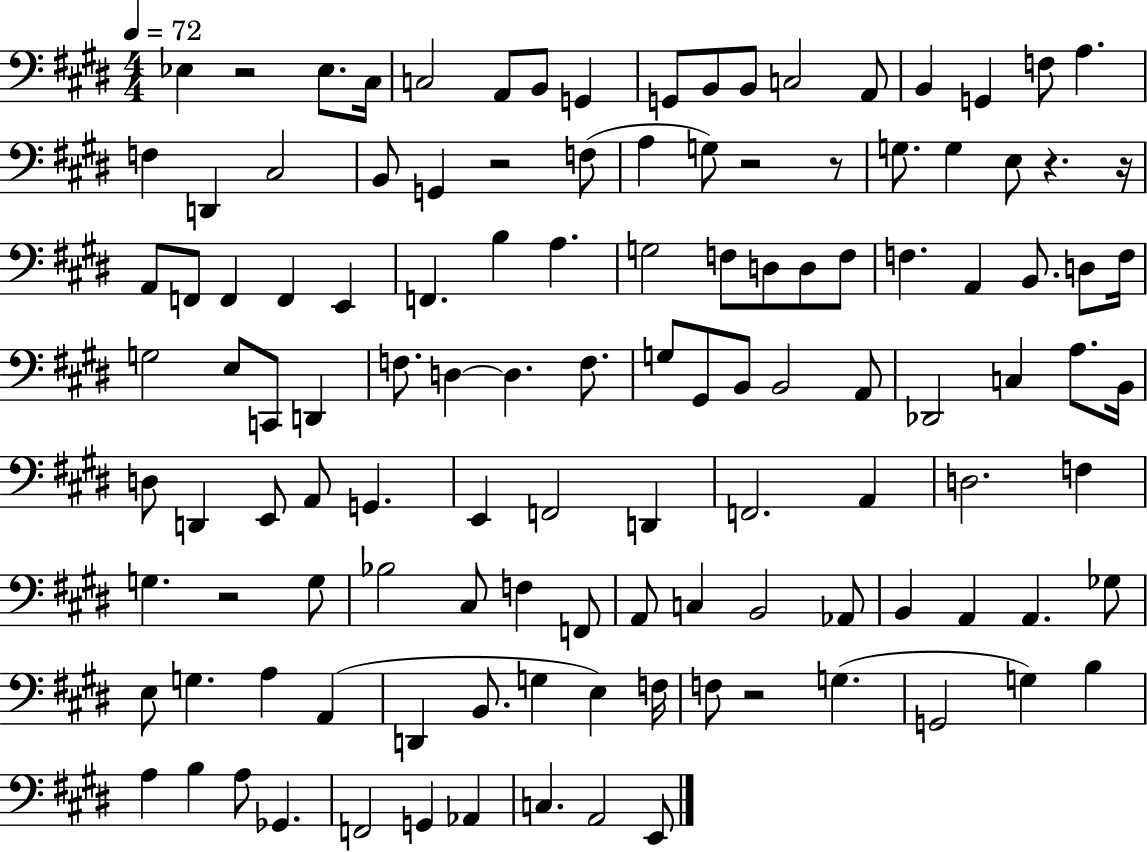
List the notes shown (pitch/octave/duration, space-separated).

Eb3/q R/h Eb3/e. C#3/s C3/h A2/e B2/e G2/q G2/e B2/e B2/e C3/h A2/e B2/q G2/q F3/e A3/q. F3/q D2/q C#3/h B2/e G2/q R/h F3/e A3/q G3/e R/h R/e G3/e. G3/q E3/e R/q. R/s A2/e F2/e F2/q F2/q E2/q F2/q. B3/q A3/q. G3/h F3/e D3/e D3/e F3/e F3/q. A2/q B2/e. D3/e F3/s G3/h E3/e C2/e D2/q F3/e. D3/q D3/q. F3/e. G3/e G#2/e B2/e B2/h A2/e Db2/h C3/q A3/e. B2/s D3/e D2/q E2/e A2/e G2/q. E2/q F2/h D2/q F2/h. A2/q D3/h. F3/q G3/q. R/h G3/e Bb3/h C#3/e F3/q F2/e A2/e C3/q B2/h Ab2/e B2/q A2/q A2/q. Gb3/e E3/e G3/q. A3/q A2/q D2/q B2/e. G3/q E3/q F3/s F3/e R/h G3/q. G2/h G3/q B3/q A3/q B3/q A3/e Gb2/q. F2/h G2/q Ab2/q C3/q. A2/h E2/e